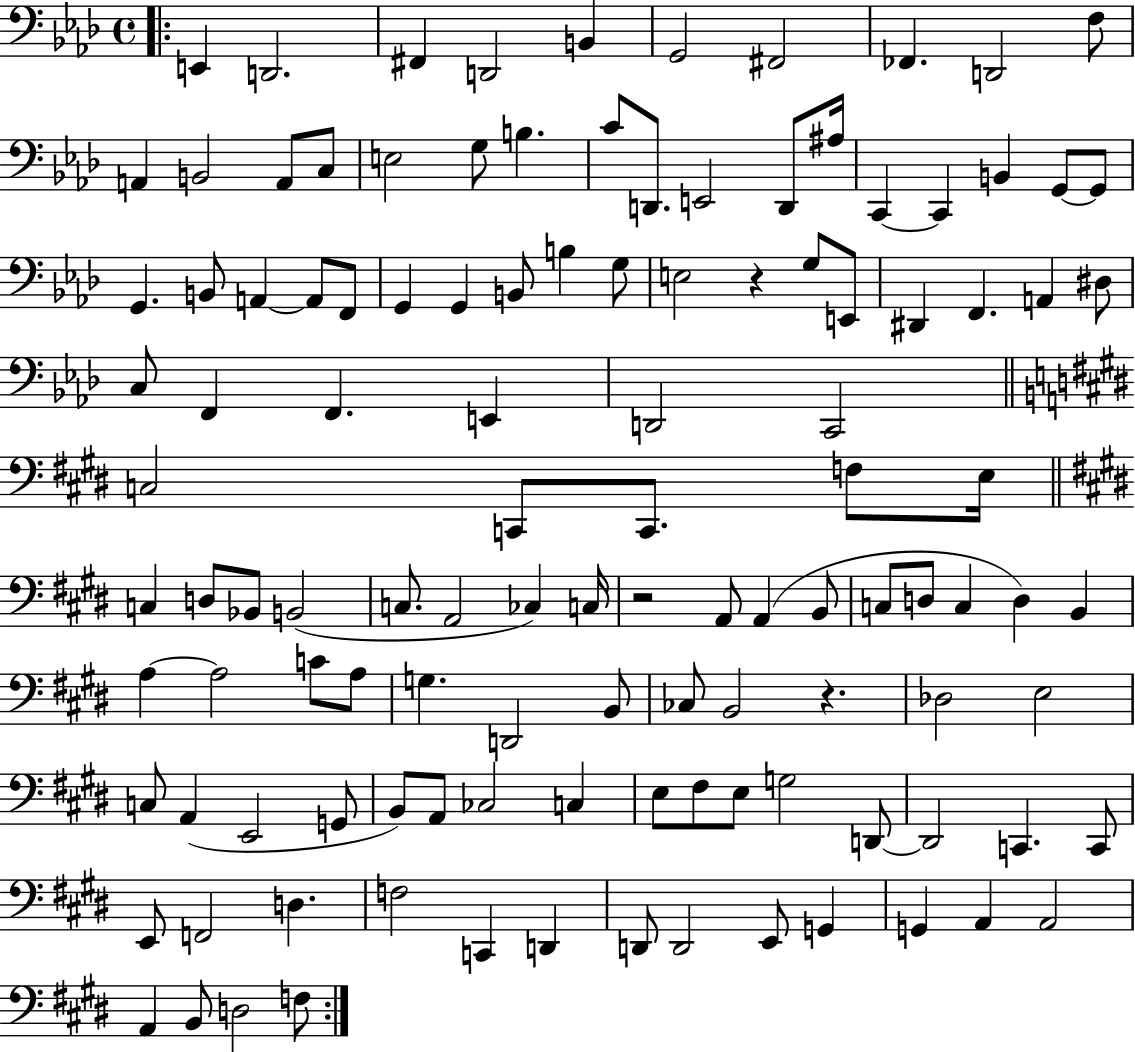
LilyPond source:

{
  \clef bass
  \time 4/4
  \defaultTimeSignature
  \key aes \major
  \repeat volta 2 { \bar ".|:" e,4 d,2. | fis,4 d,2 b,4 | g,2 fis,2 | fes,4. d,2 f8 | \break a,4 b,2 a,8 c8 | e2 g8 b4. | c'8 d,8. e,2 d,8 ais16 | c,4~ c,4 b,4 g,8~ g,8 | \break g,4. b,8 a,4~ a,8 f,8 | g,4 g,4 b,8 b4 g8 | e2 r4 g8 e,8 | dis,4 f,4. a,4 dis8 | \break c8 f,4 f,4. e,4 | d,2 c,2 | \bar "||" \break \key e \major c2 c,8 c,8. f8 e16 | \bar "||" \break \key e \major c4 d8 bes,8 b,2( | c8. a,2 ces4) c16 | r2 a,8 a,4( b,8 | c8 d8 c4 d4) b,4 | \break a4~ a2 c'8 a8 | g4. d,2 b,8 | ces8 b,2 r4. | des2 e2 | \break c8 a,4( e,2 g,8 | b,8) a,8 ces2 c4 | e8 fis8 e8 g2 d,8~ | d,2 c,4. c,8 | \break e,8 f,2 d4. | f2 c,4 d,4 | d,8 d,2 e,8 g,4 | g,4 a,4 a,2 | \break a,4 b,8 d2 f8 | }
}